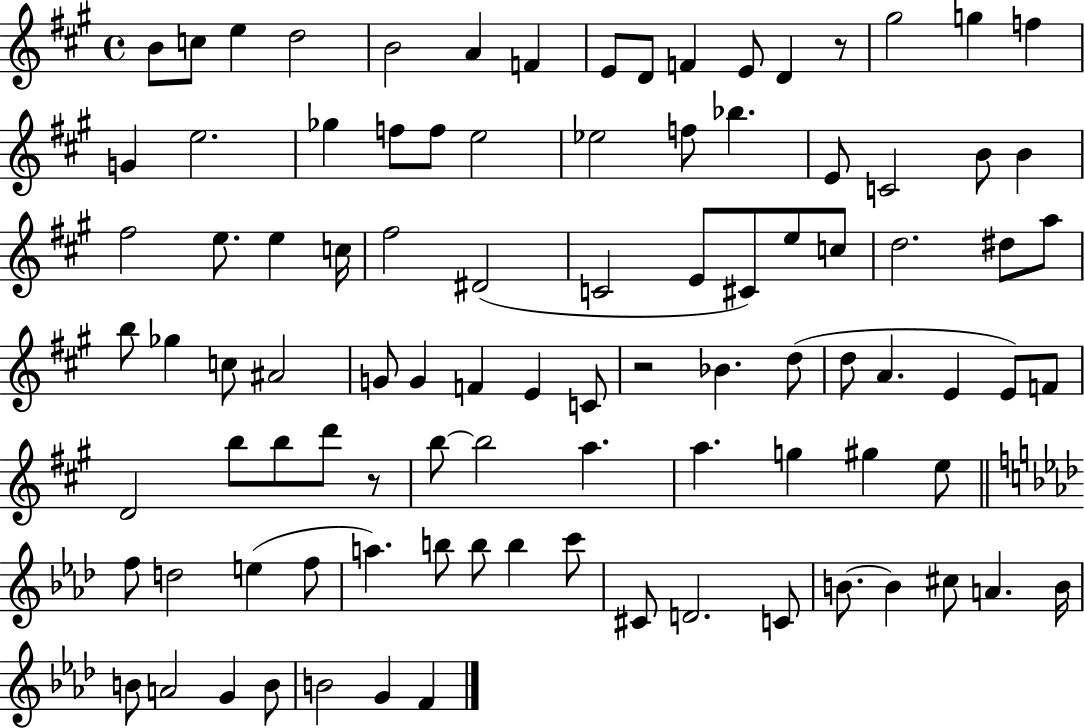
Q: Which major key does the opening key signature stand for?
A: A major